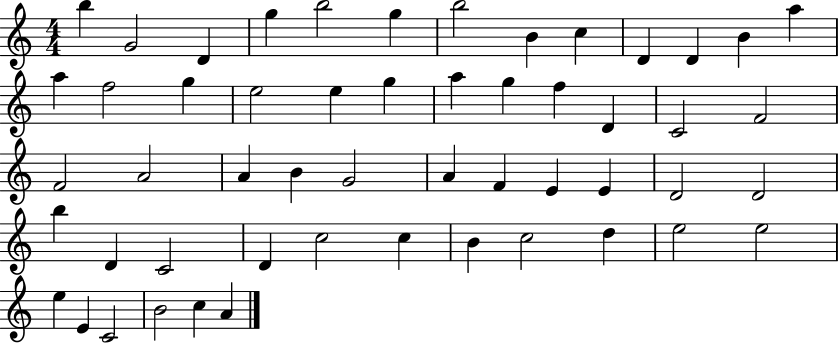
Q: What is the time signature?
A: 4/4